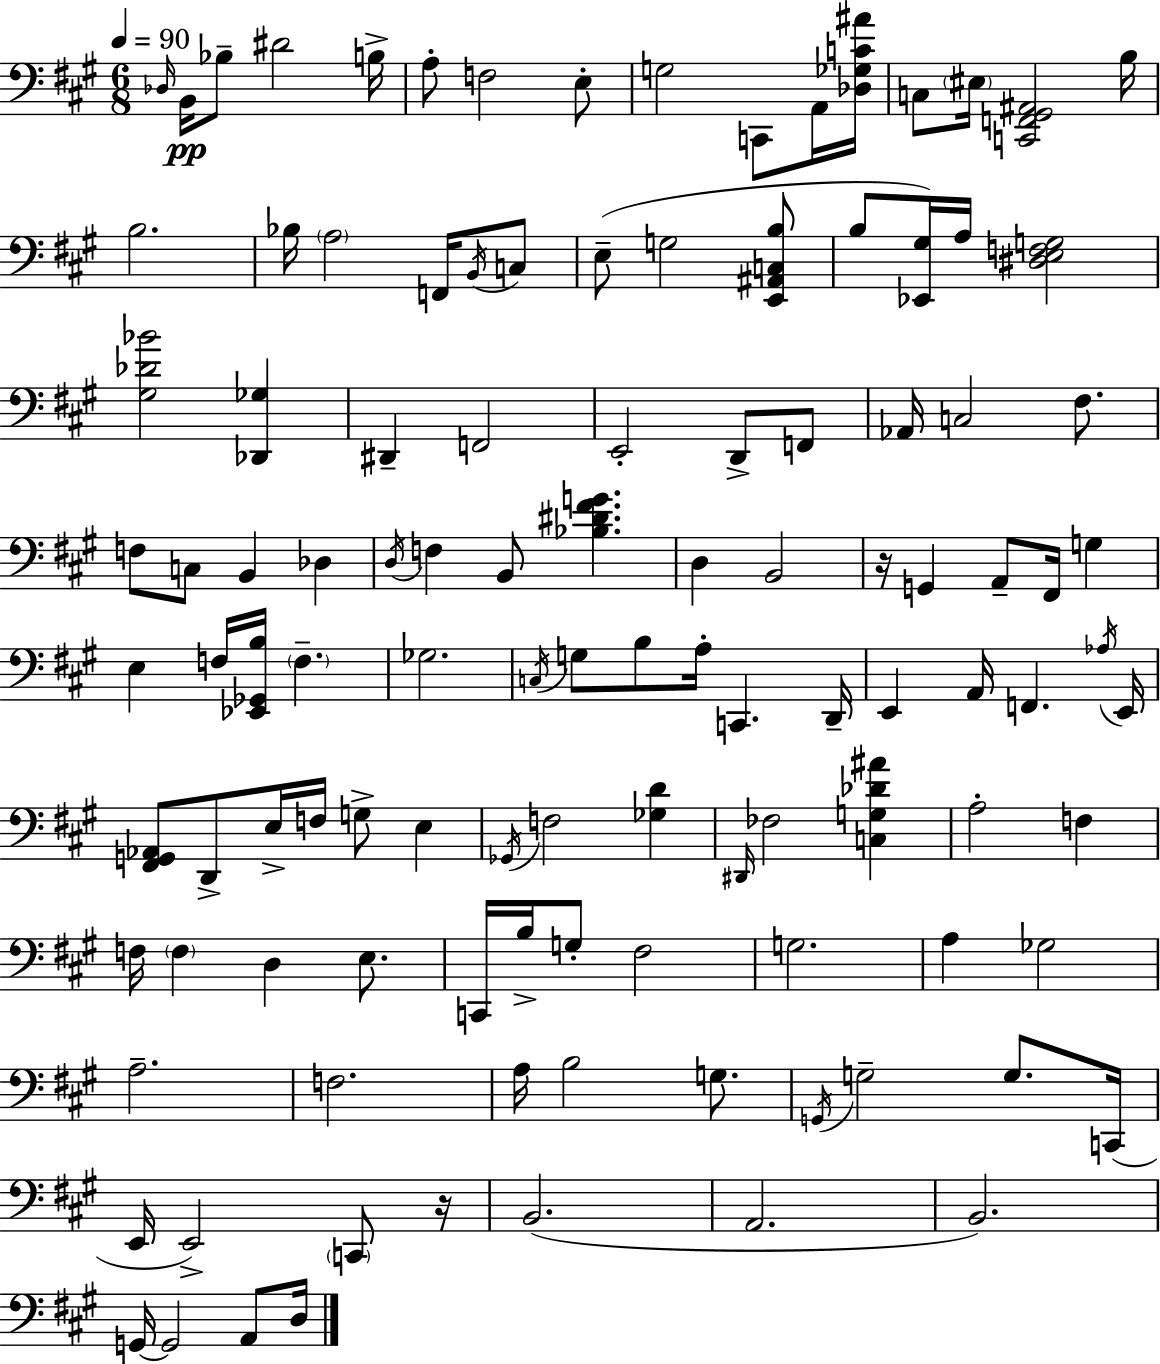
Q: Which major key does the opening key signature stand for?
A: A major